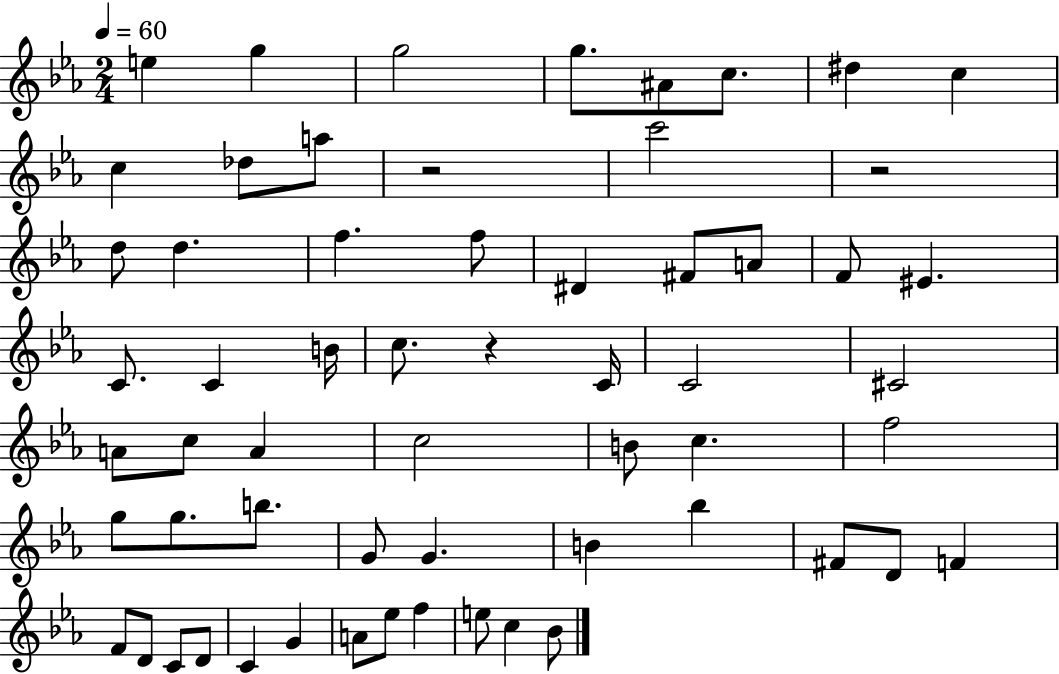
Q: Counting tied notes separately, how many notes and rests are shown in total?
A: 60